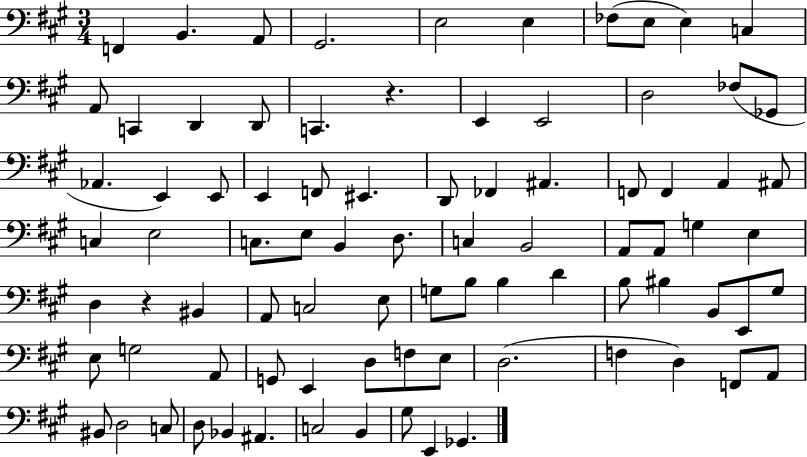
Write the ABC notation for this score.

X:1
T:
M:3/4
L:1/8
K:A clef=bass
=F,,2 B,,3 A,, | G,,6 | E,4 E,2 | (_F, E, E,2) =C,2 |
A,, =C,,2 D,,2 D,, | =C,,3 z3 | E,,2 E,,4 | D,4 (_F, _G,, |
_A,,3 E,,2) E,, | E,,2 =F,, ^E,,3 | D,, _F,,2 ^A,,3 | =F,, =F,,2 A,,2 ^A,, |
=C,2 E,4 | =C,3/2 E, B,,2 D,3/2 | =C,2 B,,4 | A,, A,, =G,2 E,2 |
D,2 z2 ^B,,2 | A,, =C,4 E, | =G, B, B,2 D2 | B, ^B,2 =B,, E,, G, |
E, =G,4 A,, | =G,, E,,2 D, =F, E, | (D,6 | =F,2 D,2) =F,, A,, |
^B,, D,4 =C, | D, _B,,2 ^A,,3 | =C,4 B,,2 | G, E,,2 _G,,3 |]